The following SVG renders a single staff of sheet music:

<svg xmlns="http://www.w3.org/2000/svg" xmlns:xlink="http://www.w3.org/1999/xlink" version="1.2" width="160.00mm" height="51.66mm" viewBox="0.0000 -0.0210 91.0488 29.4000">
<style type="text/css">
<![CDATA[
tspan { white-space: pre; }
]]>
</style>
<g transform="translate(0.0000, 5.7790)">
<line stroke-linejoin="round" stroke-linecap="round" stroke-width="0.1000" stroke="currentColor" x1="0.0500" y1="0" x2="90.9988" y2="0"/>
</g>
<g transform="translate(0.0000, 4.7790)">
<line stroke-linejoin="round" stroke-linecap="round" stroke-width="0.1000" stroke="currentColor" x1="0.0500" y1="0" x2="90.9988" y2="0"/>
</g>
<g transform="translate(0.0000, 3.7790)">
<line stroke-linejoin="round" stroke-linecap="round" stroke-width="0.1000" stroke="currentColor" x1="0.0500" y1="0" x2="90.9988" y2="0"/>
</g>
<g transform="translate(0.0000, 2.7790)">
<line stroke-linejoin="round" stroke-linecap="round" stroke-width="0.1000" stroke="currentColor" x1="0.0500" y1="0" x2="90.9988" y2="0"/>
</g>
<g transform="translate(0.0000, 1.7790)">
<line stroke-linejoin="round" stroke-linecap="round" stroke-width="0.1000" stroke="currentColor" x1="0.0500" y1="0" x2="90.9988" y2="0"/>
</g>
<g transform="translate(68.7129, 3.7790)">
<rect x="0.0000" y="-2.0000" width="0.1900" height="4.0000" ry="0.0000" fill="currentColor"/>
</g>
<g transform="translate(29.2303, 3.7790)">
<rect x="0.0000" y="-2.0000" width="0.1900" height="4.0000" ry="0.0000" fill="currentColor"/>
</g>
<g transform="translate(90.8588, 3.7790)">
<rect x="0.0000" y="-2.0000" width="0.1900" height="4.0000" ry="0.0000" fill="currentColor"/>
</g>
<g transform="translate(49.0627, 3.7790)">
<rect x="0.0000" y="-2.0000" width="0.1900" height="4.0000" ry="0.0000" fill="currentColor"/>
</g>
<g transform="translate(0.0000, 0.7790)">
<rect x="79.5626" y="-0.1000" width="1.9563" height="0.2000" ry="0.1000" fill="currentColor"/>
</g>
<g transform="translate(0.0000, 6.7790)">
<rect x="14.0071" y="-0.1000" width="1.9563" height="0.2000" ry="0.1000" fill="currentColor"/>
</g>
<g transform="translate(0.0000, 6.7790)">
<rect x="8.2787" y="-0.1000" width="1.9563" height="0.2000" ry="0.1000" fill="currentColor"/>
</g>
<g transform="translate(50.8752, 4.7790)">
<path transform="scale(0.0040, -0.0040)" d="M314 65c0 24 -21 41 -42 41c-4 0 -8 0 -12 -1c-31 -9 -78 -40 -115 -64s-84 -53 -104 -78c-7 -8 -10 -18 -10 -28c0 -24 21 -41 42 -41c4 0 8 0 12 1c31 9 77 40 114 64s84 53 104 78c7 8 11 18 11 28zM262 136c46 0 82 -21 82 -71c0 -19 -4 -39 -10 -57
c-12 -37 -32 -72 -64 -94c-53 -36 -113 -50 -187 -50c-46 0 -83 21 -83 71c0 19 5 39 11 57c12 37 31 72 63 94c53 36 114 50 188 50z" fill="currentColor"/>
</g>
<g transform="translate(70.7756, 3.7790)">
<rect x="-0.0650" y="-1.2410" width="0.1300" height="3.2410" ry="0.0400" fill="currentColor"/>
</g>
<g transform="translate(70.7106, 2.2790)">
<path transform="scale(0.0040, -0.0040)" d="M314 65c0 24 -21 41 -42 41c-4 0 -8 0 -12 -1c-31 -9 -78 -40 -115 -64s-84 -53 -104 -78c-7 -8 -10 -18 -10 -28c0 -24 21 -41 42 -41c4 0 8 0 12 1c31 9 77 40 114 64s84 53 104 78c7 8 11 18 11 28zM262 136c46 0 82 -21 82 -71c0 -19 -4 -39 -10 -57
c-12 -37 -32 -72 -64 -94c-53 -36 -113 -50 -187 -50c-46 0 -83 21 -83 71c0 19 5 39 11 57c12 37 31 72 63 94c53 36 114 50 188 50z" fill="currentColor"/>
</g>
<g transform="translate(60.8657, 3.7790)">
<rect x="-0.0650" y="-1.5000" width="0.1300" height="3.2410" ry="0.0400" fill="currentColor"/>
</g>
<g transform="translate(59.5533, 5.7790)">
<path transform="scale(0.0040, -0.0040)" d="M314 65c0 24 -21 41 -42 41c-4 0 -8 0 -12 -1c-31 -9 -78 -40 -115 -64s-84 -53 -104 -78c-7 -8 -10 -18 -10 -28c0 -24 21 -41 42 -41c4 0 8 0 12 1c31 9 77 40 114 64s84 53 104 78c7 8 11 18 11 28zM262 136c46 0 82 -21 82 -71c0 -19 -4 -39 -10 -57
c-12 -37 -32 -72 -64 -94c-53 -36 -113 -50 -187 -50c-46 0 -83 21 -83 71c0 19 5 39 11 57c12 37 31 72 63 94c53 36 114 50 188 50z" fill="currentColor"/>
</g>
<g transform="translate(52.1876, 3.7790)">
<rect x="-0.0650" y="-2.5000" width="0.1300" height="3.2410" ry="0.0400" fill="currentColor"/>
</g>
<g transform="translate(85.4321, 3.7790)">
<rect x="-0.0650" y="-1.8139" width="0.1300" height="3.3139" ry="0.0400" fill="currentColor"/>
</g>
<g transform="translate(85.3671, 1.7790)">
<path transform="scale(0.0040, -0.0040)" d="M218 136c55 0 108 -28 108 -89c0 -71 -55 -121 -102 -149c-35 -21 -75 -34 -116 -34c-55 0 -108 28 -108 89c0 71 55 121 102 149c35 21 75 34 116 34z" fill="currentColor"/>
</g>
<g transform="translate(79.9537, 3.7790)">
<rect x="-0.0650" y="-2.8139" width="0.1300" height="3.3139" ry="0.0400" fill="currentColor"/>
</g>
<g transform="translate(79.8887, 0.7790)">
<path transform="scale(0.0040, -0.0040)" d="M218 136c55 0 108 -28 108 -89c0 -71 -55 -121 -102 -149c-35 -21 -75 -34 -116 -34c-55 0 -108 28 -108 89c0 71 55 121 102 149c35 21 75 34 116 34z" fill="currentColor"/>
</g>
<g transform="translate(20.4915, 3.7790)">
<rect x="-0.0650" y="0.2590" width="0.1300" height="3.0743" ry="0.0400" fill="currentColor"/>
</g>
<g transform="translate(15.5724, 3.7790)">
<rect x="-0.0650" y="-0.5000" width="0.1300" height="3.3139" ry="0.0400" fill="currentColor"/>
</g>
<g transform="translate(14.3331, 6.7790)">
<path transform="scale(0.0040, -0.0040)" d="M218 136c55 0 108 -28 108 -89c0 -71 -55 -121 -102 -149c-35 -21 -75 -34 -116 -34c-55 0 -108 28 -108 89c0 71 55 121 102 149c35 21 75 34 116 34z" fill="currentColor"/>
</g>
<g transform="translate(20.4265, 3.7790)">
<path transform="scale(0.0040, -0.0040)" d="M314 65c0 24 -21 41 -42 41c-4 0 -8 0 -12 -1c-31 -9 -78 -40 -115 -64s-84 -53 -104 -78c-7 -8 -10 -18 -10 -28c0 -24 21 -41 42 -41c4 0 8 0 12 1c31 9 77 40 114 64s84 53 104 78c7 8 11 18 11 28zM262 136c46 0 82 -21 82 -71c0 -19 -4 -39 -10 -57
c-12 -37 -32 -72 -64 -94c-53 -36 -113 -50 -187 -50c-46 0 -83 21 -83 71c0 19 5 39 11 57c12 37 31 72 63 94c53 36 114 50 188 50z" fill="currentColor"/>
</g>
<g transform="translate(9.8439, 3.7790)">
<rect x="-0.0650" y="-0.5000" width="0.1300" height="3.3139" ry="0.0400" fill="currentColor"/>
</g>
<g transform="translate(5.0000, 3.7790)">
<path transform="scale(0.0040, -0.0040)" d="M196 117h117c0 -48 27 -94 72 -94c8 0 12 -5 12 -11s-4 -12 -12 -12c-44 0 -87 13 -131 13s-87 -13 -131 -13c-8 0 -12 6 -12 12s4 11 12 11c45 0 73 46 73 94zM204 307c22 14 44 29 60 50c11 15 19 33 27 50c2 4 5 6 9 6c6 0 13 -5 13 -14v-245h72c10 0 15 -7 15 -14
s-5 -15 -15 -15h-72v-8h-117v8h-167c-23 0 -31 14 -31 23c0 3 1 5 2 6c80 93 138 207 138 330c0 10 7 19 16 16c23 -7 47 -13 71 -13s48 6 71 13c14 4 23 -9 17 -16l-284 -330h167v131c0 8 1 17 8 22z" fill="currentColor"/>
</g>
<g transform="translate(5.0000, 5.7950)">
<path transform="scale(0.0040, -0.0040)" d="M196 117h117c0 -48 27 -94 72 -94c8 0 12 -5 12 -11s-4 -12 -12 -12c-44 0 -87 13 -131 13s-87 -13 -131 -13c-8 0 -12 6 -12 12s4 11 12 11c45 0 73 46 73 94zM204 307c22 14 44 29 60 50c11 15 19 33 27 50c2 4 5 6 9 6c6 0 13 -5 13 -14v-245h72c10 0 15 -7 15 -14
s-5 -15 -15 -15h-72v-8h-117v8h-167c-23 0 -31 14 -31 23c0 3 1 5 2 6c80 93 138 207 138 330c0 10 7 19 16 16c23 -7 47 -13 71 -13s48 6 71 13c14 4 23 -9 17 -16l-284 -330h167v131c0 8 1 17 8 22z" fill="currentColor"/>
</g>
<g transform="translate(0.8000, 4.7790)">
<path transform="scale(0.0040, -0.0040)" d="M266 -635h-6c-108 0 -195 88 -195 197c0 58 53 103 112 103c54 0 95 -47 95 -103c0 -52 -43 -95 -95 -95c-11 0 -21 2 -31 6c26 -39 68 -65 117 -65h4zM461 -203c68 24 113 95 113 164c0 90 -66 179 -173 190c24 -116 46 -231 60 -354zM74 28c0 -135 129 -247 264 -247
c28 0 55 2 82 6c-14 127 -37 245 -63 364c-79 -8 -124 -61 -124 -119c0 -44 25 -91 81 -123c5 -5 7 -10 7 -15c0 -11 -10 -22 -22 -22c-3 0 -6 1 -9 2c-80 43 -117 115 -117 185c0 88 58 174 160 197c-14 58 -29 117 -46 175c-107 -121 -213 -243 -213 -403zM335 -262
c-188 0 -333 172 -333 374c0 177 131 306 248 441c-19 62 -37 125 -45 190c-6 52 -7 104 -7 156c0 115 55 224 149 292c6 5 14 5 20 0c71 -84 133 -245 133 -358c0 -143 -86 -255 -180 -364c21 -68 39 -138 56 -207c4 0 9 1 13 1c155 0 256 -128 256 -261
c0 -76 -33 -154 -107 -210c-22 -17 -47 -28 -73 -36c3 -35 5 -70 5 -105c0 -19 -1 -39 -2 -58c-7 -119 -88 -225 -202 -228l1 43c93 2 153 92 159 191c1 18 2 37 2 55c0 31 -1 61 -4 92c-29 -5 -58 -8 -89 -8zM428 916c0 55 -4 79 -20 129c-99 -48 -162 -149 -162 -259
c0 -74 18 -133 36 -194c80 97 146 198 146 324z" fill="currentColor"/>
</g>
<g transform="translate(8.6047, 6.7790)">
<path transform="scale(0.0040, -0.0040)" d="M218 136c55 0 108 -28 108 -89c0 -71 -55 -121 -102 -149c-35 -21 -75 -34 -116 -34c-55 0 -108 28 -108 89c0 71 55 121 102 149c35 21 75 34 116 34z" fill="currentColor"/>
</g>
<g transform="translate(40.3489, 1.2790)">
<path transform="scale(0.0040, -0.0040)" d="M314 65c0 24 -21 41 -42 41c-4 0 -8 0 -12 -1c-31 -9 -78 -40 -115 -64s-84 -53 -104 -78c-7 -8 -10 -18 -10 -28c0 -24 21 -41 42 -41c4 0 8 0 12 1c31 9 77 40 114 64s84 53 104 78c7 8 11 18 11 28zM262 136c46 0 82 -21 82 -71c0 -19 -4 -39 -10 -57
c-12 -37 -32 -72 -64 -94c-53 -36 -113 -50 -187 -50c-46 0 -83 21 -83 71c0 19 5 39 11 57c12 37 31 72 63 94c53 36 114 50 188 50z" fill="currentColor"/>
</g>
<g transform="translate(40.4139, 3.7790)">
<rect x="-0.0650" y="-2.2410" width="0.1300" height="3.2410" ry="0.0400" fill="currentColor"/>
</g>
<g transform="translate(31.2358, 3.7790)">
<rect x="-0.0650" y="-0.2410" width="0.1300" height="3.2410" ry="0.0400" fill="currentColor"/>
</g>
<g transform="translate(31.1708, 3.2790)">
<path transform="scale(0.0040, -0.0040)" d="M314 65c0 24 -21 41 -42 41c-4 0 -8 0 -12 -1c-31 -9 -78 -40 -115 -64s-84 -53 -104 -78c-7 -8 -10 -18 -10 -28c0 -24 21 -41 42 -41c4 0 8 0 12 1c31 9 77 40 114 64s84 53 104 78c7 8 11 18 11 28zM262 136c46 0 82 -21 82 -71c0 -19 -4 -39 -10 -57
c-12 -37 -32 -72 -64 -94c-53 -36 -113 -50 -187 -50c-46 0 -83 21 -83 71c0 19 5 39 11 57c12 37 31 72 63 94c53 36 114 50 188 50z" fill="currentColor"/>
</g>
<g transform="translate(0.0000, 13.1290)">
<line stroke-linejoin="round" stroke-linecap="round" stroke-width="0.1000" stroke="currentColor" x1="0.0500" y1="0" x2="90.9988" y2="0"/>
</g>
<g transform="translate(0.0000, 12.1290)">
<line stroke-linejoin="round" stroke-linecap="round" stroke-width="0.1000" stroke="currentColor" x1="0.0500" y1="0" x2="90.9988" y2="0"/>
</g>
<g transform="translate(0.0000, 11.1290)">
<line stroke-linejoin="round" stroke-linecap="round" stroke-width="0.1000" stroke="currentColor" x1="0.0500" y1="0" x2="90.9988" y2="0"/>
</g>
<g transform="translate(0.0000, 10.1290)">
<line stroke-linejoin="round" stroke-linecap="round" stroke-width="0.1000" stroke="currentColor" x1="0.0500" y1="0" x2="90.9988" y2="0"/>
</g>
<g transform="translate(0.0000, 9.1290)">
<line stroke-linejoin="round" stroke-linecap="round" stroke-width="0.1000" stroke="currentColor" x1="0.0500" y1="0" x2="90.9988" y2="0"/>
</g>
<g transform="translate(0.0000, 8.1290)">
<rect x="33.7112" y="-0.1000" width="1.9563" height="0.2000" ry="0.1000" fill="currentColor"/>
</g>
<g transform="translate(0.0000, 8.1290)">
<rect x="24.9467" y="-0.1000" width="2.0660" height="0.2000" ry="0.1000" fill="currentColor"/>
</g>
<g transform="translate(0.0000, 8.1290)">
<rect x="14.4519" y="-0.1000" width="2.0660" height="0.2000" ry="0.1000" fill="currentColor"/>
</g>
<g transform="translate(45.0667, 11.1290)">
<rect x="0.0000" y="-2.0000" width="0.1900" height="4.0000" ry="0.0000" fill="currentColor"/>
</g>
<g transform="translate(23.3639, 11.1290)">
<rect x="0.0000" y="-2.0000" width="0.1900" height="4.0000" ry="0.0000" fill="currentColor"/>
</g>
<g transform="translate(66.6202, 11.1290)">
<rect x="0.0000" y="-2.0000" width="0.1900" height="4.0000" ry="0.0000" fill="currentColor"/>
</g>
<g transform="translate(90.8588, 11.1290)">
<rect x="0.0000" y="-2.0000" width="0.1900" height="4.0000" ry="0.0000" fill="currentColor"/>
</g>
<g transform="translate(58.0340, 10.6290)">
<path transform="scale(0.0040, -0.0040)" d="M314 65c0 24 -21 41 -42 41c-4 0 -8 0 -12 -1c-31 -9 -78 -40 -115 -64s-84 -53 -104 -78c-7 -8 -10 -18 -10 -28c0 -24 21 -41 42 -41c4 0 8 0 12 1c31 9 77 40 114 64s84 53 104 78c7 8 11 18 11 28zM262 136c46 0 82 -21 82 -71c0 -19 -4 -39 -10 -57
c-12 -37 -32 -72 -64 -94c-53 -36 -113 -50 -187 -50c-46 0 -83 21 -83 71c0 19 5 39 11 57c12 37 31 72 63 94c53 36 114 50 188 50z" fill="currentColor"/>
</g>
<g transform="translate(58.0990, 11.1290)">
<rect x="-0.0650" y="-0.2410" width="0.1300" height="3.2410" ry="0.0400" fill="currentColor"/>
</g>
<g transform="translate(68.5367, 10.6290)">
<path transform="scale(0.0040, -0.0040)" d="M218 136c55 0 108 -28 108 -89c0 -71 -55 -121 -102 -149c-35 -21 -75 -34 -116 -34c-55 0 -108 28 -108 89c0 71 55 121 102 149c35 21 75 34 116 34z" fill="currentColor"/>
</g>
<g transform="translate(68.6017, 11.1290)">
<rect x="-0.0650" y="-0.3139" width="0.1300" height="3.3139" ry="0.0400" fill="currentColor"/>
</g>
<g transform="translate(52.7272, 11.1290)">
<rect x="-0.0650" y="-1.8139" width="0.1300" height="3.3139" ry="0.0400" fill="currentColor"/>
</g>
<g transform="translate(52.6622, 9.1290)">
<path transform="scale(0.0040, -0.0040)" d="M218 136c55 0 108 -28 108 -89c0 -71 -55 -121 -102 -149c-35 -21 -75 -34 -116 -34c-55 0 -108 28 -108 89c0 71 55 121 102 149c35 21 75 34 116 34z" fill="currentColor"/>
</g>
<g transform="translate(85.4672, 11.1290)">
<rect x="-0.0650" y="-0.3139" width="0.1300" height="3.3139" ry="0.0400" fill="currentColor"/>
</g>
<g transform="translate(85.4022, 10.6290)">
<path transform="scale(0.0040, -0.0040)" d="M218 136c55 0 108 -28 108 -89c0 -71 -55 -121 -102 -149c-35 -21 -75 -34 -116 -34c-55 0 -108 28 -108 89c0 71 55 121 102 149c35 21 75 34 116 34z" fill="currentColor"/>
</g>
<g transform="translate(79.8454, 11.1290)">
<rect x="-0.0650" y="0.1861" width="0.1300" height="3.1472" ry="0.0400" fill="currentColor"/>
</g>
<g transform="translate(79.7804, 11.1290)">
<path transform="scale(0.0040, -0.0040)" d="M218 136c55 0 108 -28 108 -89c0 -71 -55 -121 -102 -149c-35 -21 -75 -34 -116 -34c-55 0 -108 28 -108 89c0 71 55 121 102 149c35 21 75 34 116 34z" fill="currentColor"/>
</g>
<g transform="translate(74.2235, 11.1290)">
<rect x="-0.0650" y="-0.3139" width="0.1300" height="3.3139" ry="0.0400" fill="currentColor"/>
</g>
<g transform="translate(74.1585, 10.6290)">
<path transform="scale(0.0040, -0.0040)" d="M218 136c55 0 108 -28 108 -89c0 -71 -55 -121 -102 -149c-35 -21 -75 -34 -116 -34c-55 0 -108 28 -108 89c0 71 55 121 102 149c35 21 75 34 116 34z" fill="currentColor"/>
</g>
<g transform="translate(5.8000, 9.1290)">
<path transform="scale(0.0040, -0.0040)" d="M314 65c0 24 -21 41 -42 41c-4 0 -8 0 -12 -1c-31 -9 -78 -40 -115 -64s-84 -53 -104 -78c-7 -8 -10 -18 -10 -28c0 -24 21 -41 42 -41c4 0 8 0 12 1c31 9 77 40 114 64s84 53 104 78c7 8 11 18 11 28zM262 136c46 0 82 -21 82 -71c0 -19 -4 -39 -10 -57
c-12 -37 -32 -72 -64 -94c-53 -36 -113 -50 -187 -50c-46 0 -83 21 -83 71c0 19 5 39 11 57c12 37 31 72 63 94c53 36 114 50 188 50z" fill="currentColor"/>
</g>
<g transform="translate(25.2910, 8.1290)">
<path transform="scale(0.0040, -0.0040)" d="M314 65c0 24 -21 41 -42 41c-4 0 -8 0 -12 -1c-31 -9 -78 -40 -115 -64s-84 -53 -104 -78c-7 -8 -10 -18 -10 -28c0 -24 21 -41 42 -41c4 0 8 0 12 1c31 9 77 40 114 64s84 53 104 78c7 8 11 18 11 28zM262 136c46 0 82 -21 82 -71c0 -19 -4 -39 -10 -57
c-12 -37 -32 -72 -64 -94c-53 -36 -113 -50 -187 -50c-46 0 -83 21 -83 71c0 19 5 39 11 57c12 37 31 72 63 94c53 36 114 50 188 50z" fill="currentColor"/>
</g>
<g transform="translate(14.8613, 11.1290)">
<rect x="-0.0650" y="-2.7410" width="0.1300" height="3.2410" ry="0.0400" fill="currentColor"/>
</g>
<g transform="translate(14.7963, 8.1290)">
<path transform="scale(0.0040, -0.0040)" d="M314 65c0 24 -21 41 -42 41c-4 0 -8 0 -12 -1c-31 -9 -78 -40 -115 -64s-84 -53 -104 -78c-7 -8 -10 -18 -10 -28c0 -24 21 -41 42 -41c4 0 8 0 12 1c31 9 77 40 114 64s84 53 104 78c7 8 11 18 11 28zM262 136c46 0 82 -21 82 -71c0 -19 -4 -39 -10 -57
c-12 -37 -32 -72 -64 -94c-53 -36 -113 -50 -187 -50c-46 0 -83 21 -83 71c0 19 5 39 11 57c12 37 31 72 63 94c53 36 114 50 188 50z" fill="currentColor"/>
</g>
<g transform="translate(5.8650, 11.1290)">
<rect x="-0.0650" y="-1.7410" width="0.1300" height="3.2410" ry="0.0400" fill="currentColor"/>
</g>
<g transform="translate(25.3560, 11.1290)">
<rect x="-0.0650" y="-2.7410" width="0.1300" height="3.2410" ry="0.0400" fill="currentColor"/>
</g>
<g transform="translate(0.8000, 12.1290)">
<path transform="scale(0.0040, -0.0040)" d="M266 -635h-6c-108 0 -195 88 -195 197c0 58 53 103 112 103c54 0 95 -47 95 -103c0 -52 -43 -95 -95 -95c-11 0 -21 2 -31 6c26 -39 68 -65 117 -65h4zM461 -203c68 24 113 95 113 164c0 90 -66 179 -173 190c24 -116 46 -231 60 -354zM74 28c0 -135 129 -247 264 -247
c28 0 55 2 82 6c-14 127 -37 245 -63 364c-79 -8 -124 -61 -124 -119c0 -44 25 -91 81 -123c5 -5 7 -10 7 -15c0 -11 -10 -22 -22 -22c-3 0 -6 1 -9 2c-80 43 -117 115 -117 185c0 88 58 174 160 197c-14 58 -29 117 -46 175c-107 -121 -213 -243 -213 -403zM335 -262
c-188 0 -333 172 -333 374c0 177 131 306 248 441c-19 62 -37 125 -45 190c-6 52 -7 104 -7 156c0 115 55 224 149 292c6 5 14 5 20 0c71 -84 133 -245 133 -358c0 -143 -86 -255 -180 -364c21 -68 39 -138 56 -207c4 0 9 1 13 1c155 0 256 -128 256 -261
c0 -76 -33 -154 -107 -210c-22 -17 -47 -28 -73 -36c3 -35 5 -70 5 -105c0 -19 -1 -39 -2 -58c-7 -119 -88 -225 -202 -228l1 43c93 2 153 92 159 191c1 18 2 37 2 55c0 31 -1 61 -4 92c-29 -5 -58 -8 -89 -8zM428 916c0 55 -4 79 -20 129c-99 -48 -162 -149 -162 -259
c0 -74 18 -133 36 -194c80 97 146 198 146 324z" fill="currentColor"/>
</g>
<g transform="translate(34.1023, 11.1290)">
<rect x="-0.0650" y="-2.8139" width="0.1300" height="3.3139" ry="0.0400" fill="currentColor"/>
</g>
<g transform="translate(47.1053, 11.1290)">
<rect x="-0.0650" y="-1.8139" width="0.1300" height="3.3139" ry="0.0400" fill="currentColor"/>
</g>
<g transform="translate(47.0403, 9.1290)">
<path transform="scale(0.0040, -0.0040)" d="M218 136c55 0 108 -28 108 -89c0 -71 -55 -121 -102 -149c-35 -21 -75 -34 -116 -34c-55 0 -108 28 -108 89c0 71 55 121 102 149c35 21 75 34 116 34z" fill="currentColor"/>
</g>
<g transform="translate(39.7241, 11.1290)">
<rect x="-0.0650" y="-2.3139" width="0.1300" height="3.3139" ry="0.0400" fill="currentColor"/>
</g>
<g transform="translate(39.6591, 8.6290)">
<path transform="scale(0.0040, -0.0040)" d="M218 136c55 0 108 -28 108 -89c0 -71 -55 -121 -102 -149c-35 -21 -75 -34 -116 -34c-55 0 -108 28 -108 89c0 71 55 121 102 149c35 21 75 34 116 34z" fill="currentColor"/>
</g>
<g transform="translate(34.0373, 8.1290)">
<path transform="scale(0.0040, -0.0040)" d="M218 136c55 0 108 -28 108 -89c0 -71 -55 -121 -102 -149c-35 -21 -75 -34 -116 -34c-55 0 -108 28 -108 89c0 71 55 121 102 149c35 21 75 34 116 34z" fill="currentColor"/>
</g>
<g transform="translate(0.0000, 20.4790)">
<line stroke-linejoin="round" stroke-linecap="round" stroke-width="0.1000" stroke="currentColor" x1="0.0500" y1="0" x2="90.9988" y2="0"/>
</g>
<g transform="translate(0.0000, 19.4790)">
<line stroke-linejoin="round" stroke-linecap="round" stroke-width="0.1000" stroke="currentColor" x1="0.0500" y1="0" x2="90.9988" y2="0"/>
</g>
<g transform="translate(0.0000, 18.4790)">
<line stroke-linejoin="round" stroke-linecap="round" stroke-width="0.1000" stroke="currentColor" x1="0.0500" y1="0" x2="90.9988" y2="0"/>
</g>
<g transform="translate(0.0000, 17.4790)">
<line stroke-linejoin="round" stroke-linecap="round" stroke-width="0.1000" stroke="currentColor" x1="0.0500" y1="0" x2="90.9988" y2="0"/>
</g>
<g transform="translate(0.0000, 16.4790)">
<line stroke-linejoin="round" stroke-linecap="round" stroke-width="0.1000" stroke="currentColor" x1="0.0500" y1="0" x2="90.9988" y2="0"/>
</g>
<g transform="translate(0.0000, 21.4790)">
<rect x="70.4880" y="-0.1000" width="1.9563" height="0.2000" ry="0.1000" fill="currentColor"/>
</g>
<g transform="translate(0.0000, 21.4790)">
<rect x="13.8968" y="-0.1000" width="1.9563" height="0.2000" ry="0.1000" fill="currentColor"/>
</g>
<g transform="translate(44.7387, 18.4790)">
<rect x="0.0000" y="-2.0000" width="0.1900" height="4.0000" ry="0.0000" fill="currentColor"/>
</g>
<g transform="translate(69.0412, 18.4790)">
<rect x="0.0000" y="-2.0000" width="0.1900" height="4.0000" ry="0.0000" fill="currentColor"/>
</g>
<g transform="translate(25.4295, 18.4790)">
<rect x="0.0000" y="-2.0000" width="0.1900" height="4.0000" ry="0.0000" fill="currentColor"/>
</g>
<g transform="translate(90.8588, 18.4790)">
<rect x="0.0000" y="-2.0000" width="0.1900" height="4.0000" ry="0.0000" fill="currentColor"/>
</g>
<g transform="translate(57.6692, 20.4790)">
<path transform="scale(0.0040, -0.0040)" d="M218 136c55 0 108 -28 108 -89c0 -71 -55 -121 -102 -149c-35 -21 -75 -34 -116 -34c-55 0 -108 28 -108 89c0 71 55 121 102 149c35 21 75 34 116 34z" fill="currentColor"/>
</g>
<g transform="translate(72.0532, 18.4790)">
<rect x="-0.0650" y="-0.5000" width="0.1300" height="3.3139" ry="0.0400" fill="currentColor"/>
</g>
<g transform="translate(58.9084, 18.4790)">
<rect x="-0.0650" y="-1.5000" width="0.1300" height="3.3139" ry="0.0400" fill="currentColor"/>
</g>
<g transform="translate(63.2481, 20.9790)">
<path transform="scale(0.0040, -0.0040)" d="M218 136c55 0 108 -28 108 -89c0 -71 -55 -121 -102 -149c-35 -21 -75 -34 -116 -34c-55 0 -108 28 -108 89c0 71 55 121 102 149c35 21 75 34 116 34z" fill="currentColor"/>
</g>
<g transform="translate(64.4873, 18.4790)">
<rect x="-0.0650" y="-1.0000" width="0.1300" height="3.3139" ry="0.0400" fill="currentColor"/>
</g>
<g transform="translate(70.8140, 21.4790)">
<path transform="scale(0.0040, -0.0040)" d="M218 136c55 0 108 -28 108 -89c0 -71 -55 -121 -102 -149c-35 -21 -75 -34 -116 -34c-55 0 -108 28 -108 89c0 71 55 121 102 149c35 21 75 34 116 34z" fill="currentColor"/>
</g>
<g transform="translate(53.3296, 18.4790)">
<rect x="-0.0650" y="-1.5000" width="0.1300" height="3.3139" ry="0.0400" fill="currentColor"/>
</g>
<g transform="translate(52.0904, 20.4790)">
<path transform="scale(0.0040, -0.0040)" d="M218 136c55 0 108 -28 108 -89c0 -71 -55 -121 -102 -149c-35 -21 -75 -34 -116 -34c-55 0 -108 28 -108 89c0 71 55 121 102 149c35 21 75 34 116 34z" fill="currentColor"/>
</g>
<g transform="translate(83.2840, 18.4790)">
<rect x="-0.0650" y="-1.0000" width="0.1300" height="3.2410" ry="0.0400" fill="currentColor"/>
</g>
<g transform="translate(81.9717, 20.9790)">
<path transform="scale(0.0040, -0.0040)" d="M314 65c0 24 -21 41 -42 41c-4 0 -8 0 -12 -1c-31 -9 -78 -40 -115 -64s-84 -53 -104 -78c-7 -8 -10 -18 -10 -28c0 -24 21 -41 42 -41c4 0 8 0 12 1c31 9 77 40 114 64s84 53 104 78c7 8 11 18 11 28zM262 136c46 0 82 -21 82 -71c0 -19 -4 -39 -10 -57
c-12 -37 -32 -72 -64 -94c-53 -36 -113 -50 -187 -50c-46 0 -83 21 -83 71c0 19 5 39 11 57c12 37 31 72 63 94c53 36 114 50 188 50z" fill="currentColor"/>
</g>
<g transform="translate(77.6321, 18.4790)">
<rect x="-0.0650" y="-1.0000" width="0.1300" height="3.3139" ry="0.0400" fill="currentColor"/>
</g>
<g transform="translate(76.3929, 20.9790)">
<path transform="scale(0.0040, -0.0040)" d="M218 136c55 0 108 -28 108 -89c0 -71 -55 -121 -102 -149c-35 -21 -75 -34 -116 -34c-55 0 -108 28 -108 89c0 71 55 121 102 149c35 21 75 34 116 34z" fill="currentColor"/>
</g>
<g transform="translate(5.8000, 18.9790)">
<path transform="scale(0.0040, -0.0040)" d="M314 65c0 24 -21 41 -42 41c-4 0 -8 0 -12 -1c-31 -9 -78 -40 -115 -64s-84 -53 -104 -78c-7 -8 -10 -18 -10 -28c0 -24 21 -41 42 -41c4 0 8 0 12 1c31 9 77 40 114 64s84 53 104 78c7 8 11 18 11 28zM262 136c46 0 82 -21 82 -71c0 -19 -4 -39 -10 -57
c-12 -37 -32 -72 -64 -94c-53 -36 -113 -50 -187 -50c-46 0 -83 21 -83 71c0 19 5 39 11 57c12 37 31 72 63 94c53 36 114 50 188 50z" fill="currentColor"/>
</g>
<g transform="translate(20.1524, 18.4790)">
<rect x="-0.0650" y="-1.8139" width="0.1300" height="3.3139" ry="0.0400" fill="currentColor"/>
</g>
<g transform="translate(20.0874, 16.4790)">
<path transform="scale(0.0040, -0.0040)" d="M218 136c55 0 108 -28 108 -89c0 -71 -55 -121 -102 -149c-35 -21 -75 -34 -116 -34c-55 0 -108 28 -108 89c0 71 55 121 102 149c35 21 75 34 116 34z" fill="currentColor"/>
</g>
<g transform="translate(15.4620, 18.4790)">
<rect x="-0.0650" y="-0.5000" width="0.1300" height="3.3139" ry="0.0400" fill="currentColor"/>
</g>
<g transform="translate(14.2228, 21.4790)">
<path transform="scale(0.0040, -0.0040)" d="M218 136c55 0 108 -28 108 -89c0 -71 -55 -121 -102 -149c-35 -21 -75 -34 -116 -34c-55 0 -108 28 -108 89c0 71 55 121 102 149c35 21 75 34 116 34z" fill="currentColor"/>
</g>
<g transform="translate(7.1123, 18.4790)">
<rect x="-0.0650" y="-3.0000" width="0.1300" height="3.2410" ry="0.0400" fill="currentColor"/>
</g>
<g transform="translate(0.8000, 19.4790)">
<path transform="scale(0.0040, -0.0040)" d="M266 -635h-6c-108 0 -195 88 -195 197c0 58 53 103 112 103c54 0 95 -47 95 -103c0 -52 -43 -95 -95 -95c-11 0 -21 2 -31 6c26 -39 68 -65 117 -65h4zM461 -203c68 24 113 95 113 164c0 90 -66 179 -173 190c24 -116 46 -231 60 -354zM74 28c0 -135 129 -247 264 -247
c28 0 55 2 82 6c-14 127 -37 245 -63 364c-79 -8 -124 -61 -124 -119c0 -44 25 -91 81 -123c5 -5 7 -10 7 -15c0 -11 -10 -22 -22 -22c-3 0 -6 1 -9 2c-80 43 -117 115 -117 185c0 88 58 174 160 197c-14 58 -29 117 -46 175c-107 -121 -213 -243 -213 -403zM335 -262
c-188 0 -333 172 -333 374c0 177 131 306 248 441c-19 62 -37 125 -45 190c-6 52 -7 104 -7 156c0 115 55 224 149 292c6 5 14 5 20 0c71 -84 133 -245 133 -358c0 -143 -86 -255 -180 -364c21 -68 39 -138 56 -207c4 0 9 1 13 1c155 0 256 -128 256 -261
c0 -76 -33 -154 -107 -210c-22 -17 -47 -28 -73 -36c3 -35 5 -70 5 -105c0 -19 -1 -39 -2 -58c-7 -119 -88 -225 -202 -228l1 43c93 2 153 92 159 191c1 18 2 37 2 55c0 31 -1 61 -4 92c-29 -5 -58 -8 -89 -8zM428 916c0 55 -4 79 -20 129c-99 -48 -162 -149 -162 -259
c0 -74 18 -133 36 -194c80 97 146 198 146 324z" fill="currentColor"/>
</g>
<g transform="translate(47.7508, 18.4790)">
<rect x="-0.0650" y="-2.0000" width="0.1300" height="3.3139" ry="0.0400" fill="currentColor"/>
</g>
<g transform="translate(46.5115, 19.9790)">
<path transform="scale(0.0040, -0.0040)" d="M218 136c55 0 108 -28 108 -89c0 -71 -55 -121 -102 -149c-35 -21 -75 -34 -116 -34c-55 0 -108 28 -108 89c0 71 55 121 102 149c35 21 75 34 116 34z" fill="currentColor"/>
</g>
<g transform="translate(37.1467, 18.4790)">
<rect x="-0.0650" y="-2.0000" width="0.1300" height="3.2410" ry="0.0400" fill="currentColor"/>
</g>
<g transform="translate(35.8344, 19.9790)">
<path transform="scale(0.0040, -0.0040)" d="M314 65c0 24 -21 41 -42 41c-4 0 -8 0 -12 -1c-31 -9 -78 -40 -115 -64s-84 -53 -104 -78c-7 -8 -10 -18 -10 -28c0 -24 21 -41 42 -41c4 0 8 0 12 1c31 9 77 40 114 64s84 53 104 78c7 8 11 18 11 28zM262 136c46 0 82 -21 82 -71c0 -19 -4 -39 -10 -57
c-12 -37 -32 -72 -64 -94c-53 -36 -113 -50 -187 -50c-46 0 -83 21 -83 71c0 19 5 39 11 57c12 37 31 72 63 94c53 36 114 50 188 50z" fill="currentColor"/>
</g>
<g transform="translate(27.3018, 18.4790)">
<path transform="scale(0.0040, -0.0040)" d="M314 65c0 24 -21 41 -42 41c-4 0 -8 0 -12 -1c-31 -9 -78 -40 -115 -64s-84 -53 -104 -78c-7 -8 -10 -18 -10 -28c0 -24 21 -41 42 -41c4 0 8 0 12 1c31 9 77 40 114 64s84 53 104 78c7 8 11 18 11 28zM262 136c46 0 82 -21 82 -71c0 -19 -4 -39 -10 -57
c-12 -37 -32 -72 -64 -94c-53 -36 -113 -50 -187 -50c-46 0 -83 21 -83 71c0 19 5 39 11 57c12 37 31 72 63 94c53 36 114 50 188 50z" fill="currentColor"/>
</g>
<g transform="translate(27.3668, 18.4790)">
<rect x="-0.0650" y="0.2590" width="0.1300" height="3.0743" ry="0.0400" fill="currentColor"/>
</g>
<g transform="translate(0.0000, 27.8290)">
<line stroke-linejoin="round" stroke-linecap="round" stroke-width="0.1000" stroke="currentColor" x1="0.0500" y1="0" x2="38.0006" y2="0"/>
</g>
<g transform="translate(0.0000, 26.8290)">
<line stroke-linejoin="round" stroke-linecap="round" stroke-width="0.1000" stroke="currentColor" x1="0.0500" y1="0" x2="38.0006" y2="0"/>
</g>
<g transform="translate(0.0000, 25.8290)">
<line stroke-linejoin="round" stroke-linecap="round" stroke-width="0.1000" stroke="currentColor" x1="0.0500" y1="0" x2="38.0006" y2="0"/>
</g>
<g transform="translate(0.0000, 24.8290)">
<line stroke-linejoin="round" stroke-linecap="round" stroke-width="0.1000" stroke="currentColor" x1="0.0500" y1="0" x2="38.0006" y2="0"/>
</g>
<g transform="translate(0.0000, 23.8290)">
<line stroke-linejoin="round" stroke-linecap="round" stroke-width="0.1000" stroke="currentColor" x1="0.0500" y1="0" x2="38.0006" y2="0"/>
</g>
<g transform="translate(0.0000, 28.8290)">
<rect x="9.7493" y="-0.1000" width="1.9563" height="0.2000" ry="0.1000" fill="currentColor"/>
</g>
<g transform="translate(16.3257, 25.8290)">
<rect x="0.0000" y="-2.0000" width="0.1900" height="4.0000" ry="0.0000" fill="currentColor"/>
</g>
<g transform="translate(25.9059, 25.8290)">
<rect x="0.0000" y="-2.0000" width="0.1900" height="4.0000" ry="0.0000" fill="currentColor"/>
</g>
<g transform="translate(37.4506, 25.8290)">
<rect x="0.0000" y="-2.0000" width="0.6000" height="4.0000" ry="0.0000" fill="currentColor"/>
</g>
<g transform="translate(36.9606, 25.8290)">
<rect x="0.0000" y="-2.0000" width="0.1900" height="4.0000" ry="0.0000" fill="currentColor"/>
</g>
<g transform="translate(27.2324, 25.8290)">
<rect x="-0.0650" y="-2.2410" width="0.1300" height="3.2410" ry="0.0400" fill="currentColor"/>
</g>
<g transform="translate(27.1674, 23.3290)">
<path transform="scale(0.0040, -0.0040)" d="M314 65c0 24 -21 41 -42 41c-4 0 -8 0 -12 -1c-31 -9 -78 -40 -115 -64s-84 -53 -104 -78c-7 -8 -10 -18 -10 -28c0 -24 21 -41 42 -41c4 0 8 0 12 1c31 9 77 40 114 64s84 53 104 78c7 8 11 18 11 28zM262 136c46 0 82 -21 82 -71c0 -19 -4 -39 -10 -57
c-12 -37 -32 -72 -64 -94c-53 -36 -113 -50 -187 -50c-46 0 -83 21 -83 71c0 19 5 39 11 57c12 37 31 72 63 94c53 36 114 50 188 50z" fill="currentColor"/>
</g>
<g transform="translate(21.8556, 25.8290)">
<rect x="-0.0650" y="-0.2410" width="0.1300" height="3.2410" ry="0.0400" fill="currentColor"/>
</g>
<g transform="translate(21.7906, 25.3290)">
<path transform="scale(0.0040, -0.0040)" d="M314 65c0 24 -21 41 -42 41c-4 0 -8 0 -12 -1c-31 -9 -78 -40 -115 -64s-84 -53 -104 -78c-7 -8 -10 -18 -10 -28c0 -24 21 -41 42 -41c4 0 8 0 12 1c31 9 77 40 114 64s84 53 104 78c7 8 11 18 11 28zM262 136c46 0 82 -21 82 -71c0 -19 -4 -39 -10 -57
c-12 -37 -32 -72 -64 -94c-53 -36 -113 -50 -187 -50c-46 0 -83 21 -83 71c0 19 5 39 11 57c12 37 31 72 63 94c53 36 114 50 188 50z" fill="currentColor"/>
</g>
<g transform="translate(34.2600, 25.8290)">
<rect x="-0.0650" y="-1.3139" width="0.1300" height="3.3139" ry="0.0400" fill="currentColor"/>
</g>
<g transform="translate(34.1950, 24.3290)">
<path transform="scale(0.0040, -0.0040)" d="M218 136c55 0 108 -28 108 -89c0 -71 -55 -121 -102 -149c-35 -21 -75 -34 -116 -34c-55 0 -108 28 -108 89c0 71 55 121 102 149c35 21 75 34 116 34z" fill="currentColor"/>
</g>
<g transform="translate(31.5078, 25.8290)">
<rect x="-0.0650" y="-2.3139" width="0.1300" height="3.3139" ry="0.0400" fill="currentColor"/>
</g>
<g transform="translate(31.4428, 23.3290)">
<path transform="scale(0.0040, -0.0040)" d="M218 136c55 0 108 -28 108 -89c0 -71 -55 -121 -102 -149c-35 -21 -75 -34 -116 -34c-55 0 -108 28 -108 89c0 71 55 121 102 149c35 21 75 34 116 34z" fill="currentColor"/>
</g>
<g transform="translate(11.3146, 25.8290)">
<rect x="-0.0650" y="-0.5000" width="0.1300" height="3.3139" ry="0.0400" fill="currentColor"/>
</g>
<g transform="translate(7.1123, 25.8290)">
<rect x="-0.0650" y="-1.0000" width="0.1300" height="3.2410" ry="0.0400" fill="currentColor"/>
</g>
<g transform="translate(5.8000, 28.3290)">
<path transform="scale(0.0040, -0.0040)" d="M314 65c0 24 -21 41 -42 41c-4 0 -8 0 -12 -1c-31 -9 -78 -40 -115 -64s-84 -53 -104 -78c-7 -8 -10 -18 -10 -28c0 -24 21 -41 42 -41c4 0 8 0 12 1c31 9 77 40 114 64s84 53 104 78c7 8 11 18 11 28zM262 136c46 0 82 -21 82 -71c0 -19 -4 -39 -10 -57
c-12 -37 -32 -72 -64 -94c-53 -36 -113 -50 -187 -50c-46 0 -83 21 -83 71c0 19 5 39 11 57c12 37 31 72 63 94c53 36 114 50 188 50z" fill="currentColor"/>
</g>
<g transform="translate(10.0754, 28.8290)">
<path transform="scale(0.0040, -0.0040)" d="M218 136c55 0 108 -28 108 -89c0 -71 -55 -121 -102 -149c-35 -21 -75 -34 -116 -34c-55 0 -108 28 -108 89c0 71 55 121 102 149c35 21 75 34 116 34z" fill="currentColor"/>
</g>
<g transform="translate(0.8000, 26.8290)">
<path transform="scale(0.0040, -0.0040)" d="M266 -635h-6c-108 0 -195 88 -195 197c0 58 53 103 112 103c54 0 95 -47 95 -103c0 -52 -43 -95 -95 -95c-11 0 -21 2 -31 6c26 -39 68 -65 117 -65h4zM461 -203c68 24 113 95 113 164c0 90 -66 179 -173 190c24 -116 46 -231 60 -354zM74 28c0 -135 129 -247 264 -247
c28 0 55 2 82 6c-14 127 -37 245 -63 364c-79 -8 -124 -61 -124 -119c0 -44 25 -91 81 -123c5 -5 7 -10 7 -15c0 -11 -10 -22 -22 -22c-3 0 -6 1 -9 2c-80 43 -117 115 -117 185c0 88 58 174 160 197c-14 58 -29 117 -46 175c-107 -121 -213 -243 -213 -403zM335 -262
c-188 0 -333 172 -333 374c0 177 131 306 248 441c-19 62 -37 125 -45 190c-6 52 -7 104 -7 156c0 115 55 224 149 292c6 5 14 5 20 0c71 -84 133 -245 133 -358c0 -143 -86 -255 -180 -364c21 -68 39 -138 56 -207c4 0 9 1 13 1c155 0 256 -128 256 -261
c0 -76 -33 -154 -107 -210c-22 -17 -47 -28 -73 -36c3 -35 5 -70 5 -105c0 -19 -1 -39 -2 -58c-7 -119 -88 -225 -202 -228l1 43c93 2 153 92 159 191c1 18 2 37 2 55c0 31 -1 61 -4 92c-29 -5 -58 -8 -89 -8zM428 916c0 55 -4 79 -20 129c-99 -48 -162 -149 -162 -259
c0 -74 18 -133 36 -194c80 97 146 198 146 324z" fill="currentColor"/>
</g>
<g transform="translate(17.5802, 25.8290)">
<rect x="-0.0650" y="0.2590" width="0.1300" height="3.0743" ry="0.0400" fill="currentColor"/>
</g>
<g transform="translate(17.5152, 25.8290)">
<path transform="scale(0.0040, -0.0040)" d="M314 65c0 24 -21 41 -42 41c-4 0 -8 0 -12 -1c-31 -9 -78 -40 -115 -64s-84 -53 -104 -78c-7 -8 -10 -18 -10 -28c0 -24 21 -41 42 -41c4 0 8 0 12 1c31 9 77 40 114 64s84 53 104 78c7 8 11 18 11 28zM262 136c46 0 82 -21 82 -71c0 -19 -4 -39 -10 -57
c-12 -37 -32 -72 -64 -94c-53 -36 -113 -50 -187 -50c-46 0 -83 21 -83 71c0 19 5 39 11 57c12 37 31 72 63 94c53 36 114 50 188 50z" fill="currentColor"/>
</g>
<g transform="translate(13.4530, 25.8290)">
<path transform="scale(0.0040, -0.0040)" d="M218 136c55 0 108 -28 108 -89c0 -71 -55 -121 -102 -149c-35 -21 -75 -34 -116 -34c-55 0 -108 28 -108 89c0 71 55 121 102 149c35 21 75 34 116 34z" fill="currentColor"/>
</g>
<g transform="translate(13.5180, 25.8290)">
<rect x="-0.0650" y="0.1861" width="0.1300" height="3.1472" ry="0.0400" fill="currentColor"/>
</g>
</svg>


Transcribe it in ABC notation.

X:1
T:
M:4/4
L:1/8
K:C
C2 C2 B4 | c4 g4 | G4 E4 | e4 a2 f2 |
f4 a4 | a4 a2 g2 | f2 f2 c4 | c2 c2 B2 c2 |
A4 C2 f2 | B4 F4 | F2 E2 E2 D2 | C2 D2 D4 |
D4 C2 B2 | B4 c4 | g4 g2 e2 |]